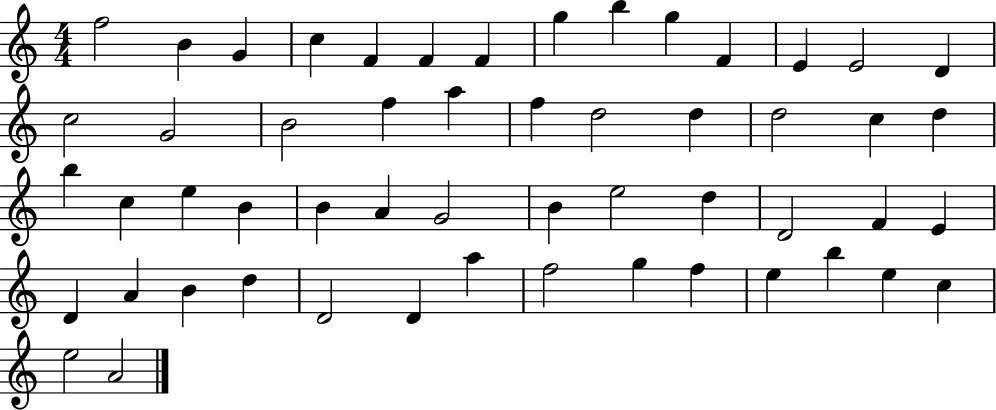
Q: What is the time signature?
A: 4/4